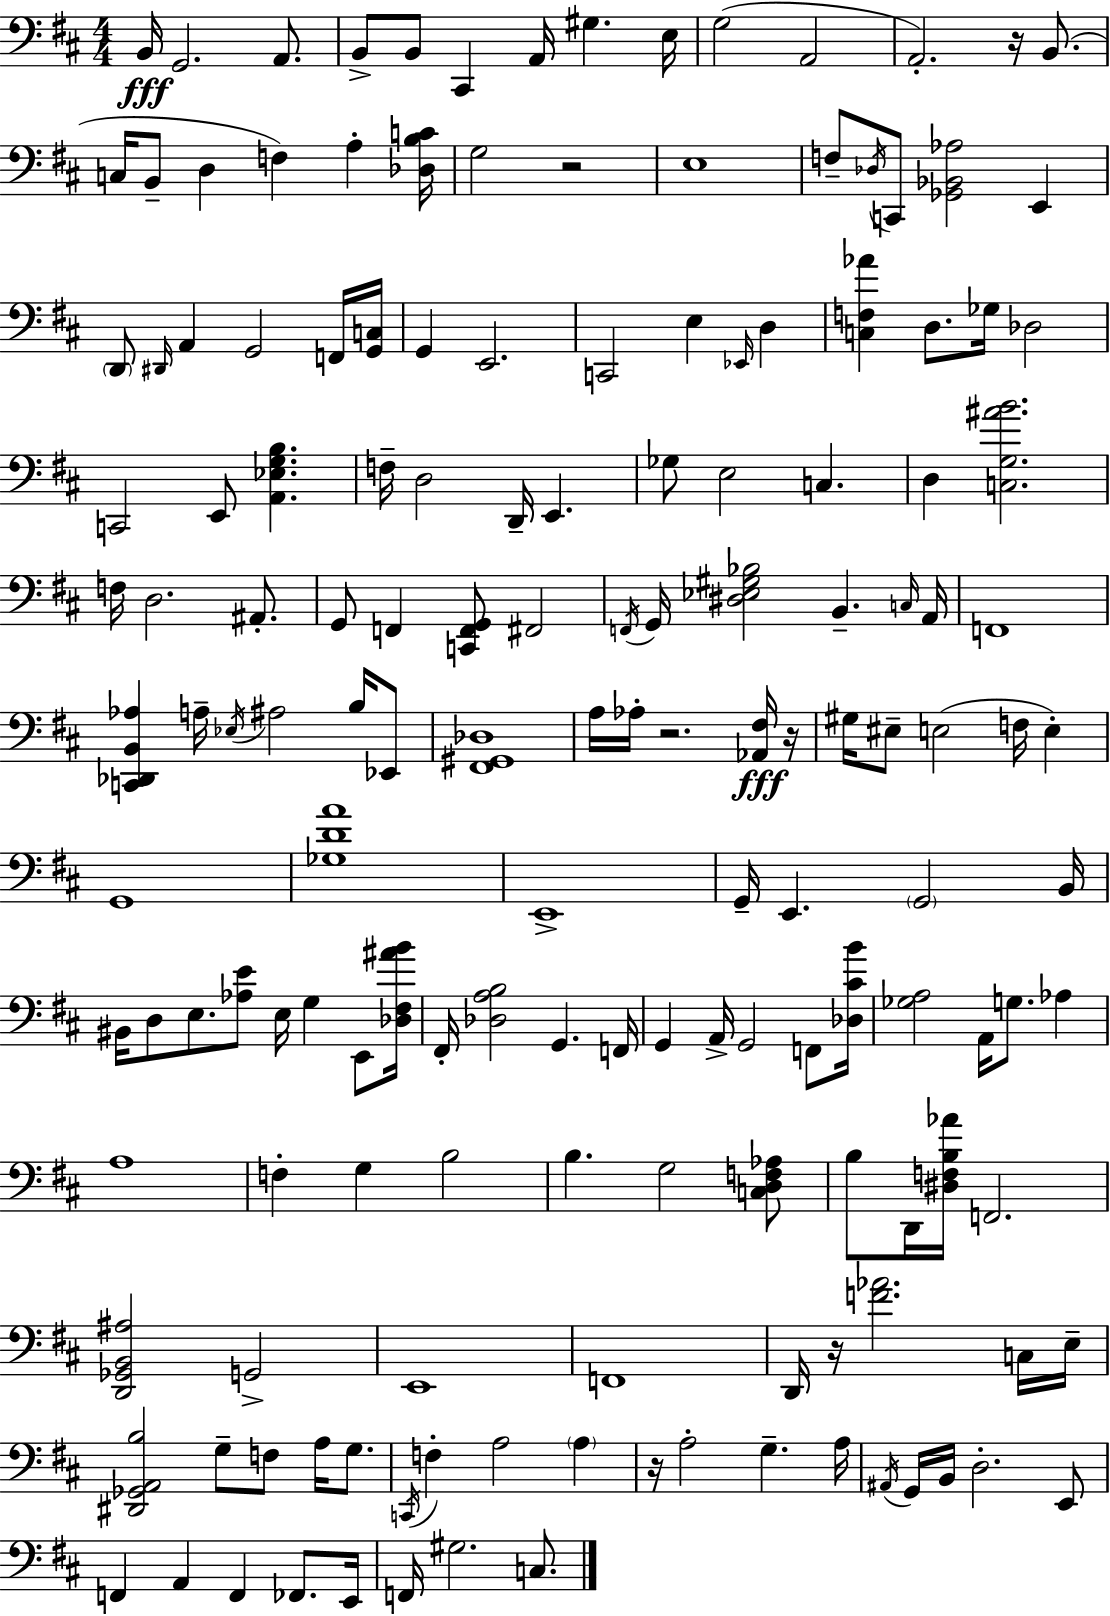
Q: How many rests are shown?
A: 6